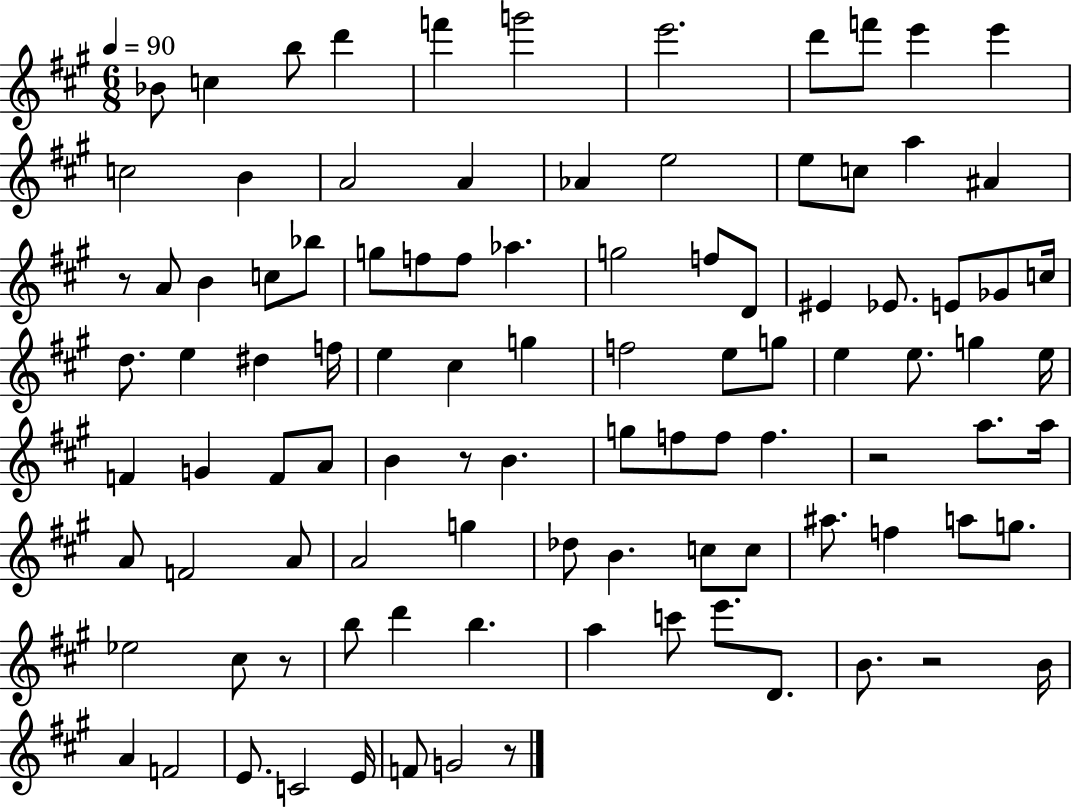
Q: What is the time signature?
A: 6/8